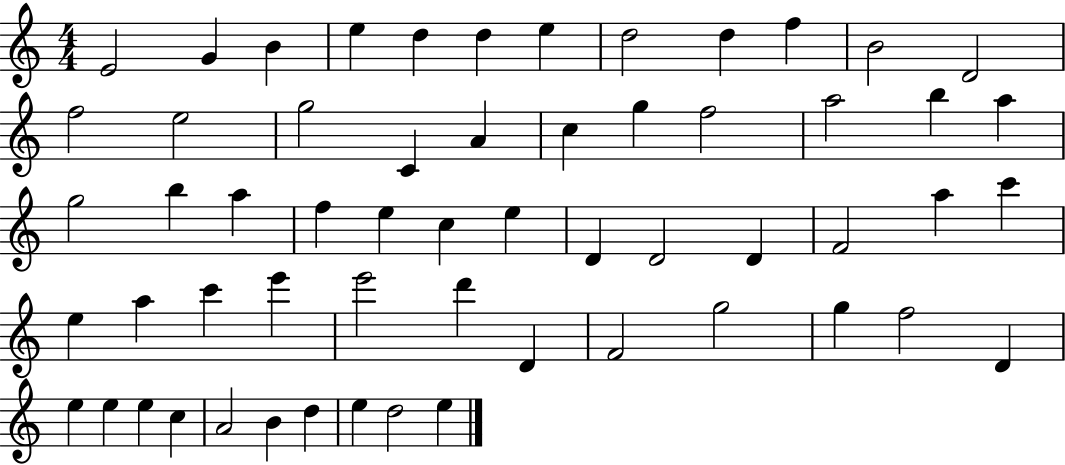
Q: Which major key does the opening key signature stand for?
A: C major